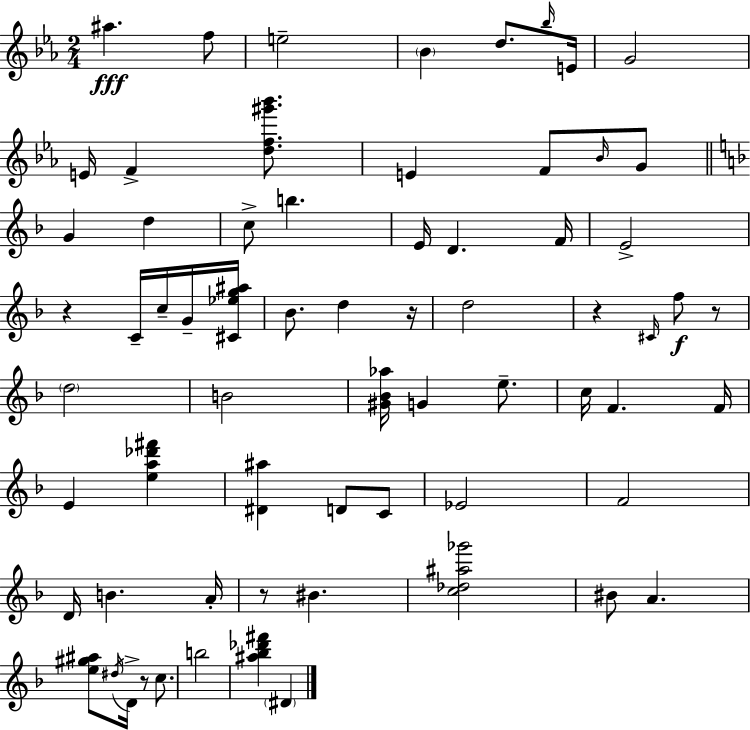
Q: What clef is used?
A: treble